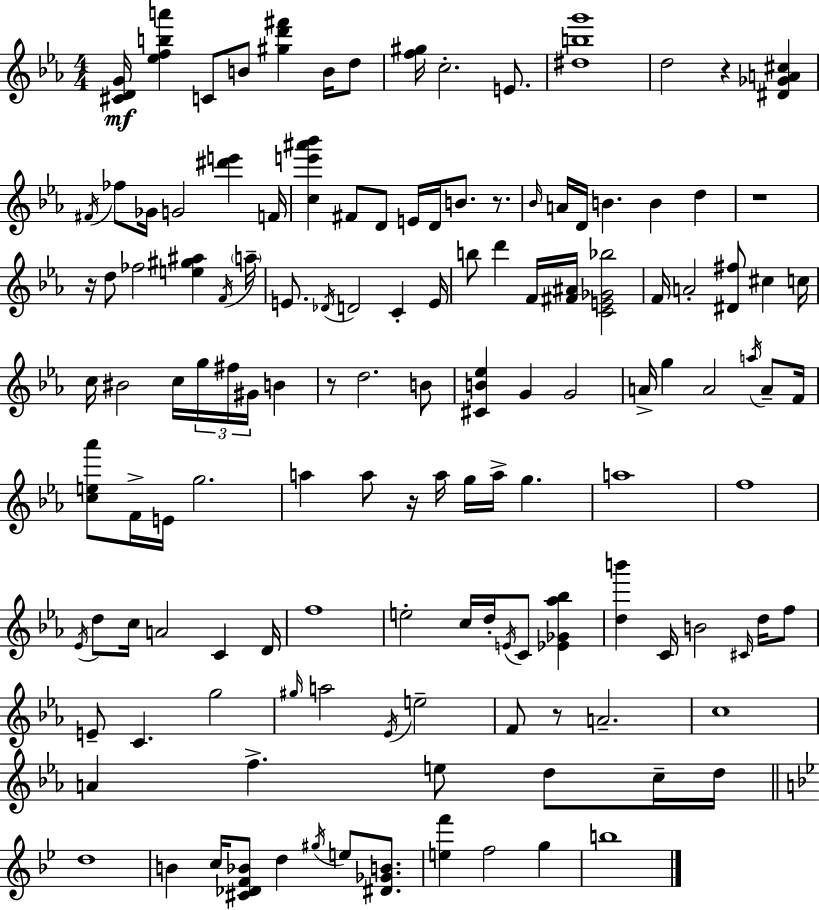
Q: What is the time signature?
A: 4/4